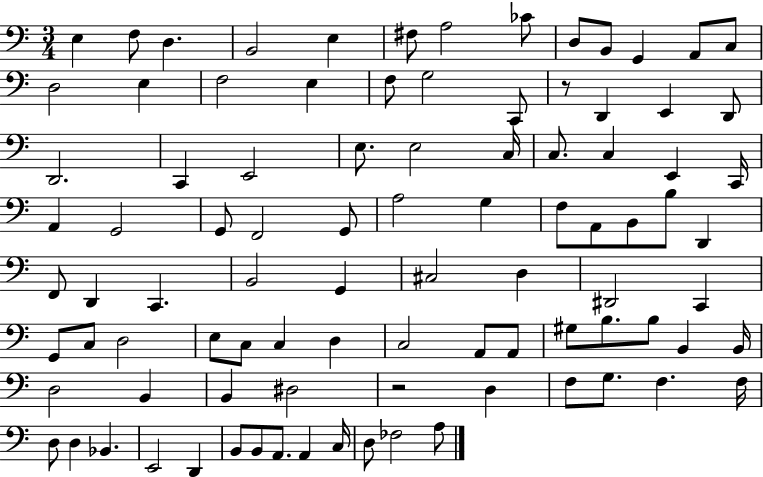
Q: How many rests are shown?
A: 2